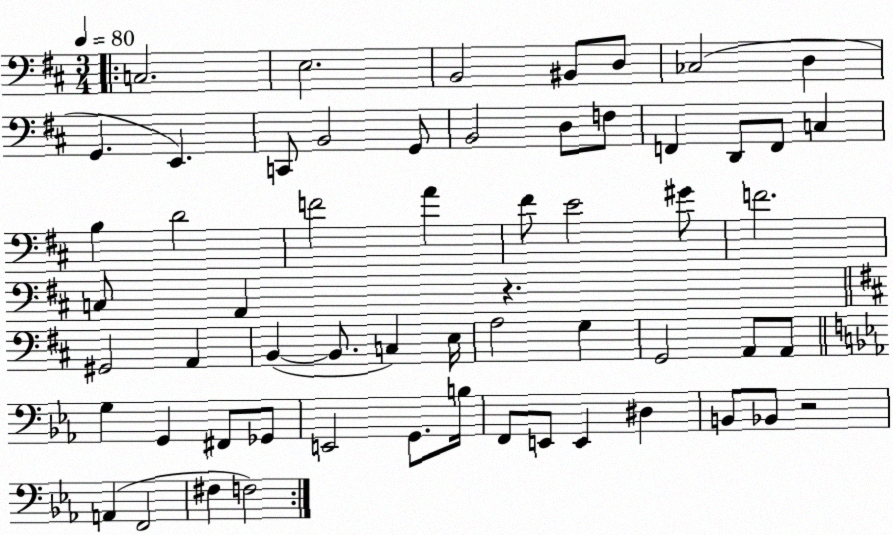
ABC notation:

X:1
T:
M:3/4
L:1/8
Q:1/4=80
K:D clef=bass
|: =C,6 | E,6 | B,,4 ^B,, D, | (_C,4 D,2 |
G,,3 E,,3) | =C,, B,,4 G,, | B,,4 D, =F, | =F,,2 D,, =F,, =C,2 |
B,2 D4 | =F4 A2 | F E4 ^G | =F6 |
=C, A,,2 z3 ||
K:D clef=bass
^G,,4 A,,2 | (B,,2- B,,3/2 =C,2) E,/2 | A,4 G,2 | G,,4 A,, A,, ||
K:Eb clef=bass
G,2 G,,2 ^F,, _G,, | =E,,4 G,,3/2 =B,/2 | F,, =E,, =E,,2 ^D,2 | =B,, _B,, z4 |
(=A,,2 F,,4 | ^F,2 =F,4) :|